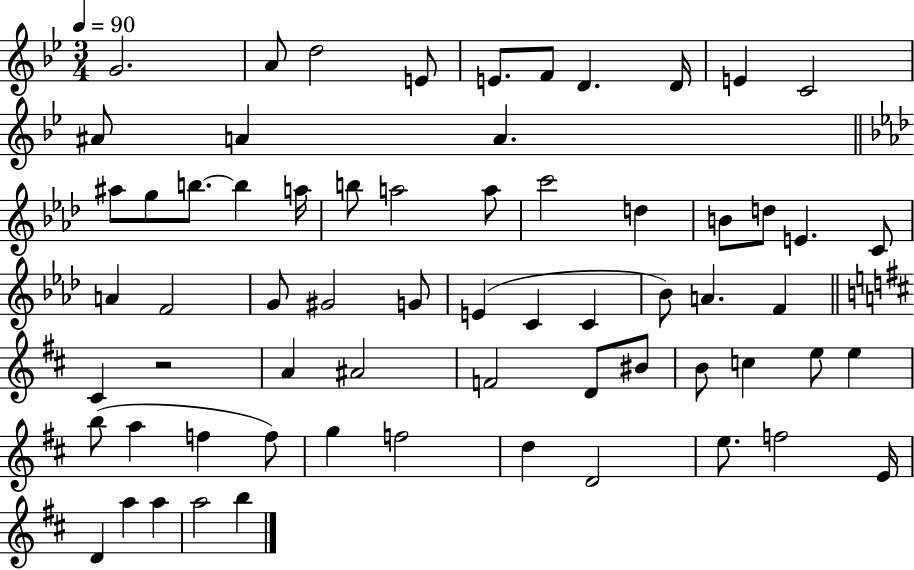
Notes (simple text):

G4/h. A4/e D5/h E4/e E4/e. F4/e D4/q. D4/s E4/q C4/h A#4/e A4/q A4/q. A#5/e G5/e B5/e. B5/q A5/s B5/e A5/h A5/e C6/h D5/q B4/e D5/e E4/q. C4/e A4/q F4/h G4/e G#4/h G4/e E4/q C4/q C4/q Bb4/e A4/q. F4/q C#4/q R/h A4/q A#4/h F4/h D4/e B#4/e B4/e C5/q E5/e E5/q B5/e A5/q F5/q F5/e G5/q F5/h D5/q D4/h E5/e. F5/h E4/s D4/q A5/q A5/q A5/h B5/q